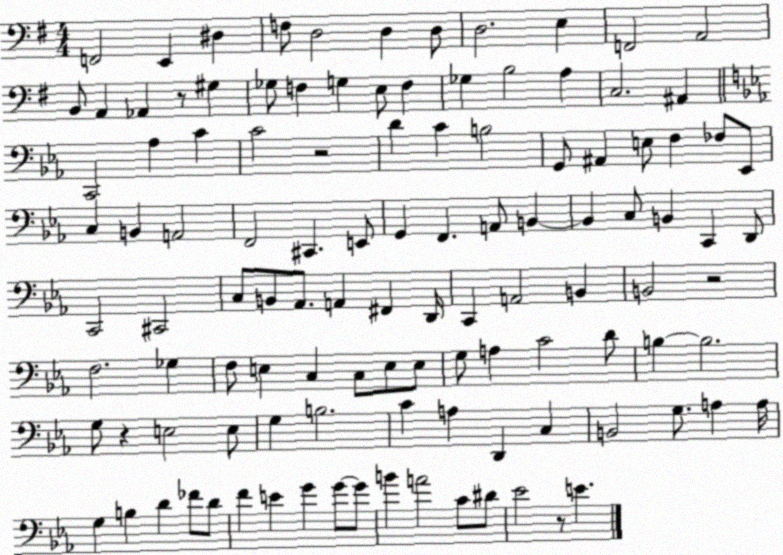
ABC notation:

X:1
T:
M:4/4
L:1/8
K:G clef=bass
=F,,4 E,,2 ^D,2 | =F, D,4 D,2 D, | D,6 E,2 | =F,,4 A,,4 |
B,, A,,2 _A,,2 z ^G,2 | _G, =F,2 =G,2 E, =F,2 | _G,2 B,4 A,2 | C,6 ^A,,2 ||
K:Eb clef=bass
C,,4 A,2 C2 | C4 z4 | D2 C2 =B,4 | G,, ^A,,2 =E, F,2 _F, _E,, |
C,2 =B,,2 =A,,4 | F,,4 ^C,,3 =E,, | G,,2 F,,3 =A,, =B,,2- | =B,,2 C, =B,,2 C,,2 D,, |
C,,4 ^C,,4 | C, =B,, A,,3/2 =A,,2 ^F,,2 D,,/2 | C,,2 =A,,4 =B,,2 | =B,,4 z4 |
F,6 _G,2 | F, =E,2 C,2 C, =E, =E, | G, =A,2 C4 D | =B,2- =B,6 |
G, z2 =E,4 =E, | G,2 =B,6 | C2 =A,2 D,,2 C,2 | =B,,4 G,3/2 =A,2 =A,/2 |
G,2 =B,2 D2 _F D | F2 =E2 G2 G- G | =B2 =A4 C ^D | E4 z =E3 |]